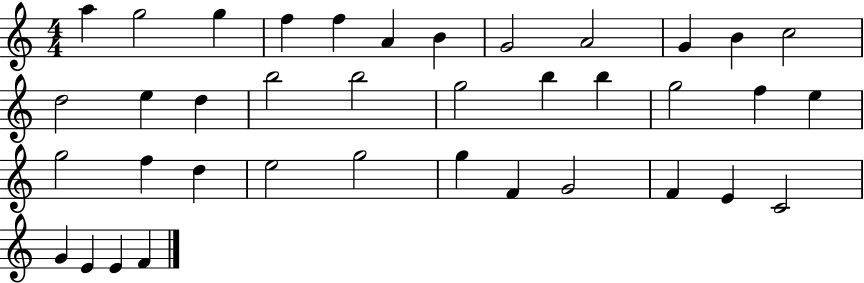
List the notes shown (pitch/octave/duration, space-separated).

A5/q G5/h G5/q F5/q F5/q A4/q B4/q G4/h A4/h G4/q B4/q C5/h D5/h E5/q D5/q B5/h B5/h G5/h B5/q B5/q G5/h F5/q E5/q G5/h F5/q D5/q E5/h G5/h G5/q F4/q G4/h F4/q E4/q C4/h G4/q E4/q E4/q F4/q